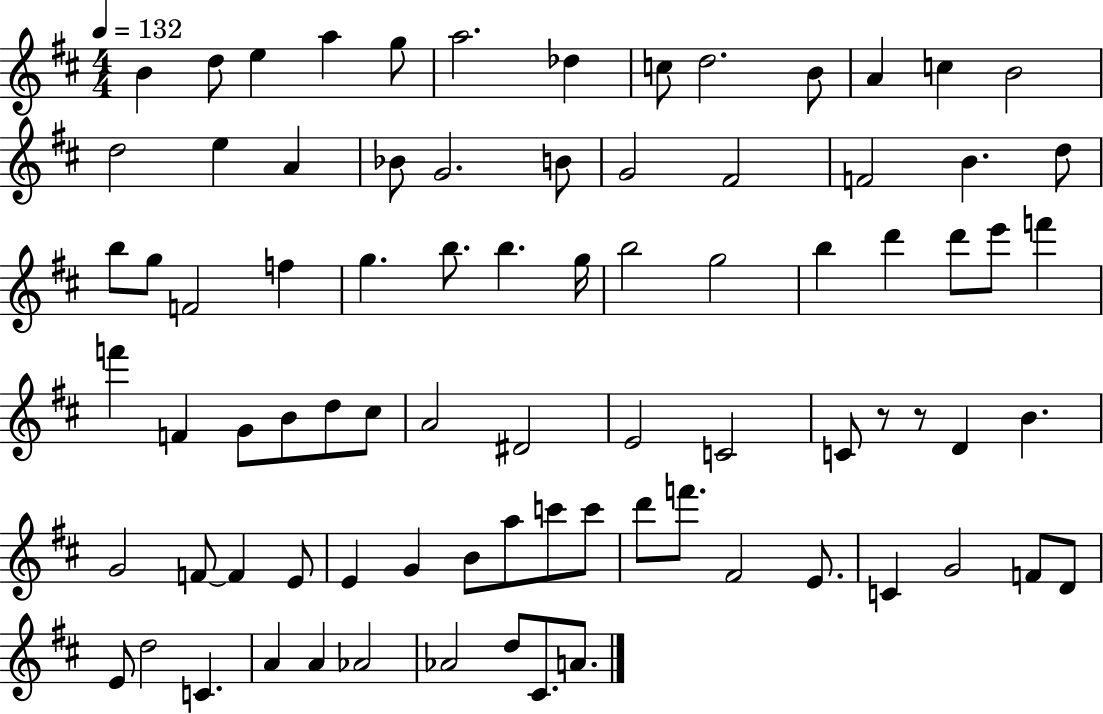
{
  \clef treble
  \numericTimeSignature
  \time 4/4
  \key d \major
  \tempo 4 = 132
  b'4 d''8 e''4 a''4 g''8 | a''2. des''4 | c''8 d''2. b'8 | a'4 c''4 b'2 | \break d''2 e''4 a'4 | bes'8 g'2. b'8 | g'2 fis'2 | f'2 b'4. d''8 | \break b''8 g''8 f'2 f''4 | g''4. b''8. b''4. g''16 | b''2 g''2 | b''4 d'''4 d'''8 e'''8 f'''4 | \break f'''4 f'4 g'8 b'8 d''8 cis''8 | a'2 dis'2 | e'2 c'2 | c'8 r8 r8 d'4 b'4. | \break g'2 f'8~ f'4 e'8 | e'4 g'4 b'8 a''8 c'''8 c'''8 | d'''8 f'''8. fis'2 e'8. | c'4 g'2 f'8 d'8 | \break e'8 d''2 c'4. | a'4 a'4 aes'2 | aes'2 d''8 cis'8. a'8. | \bar "|."
}